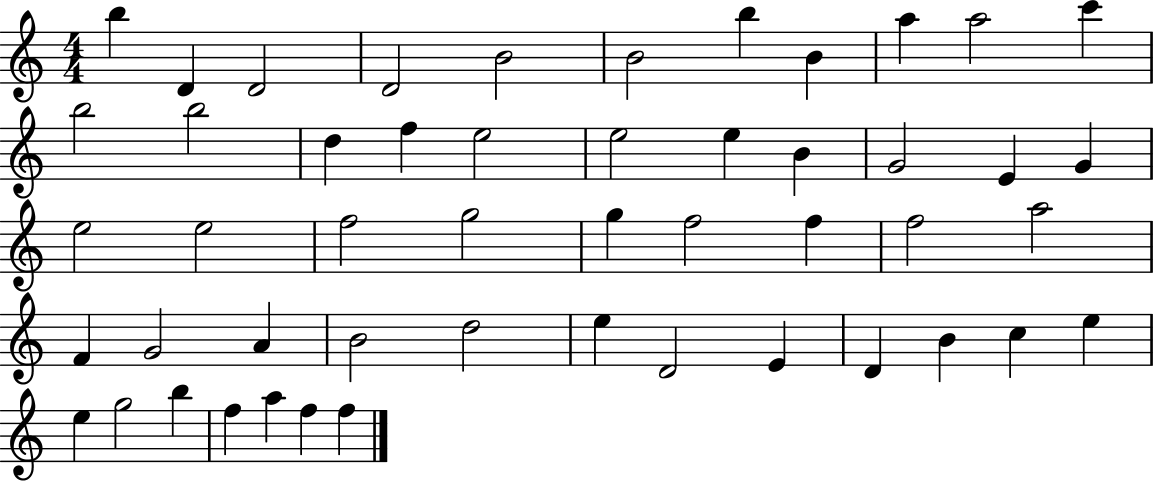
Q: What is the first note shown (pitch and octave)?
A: B5